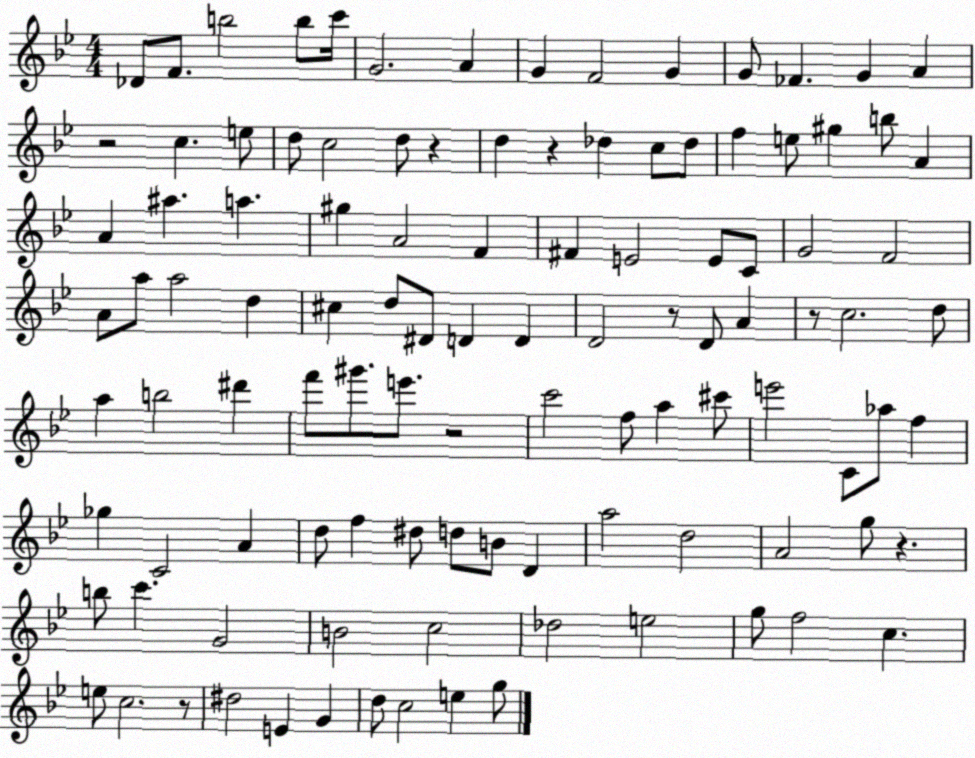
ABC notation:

X:1
T:
M:4/4
L:1/8
K:Bb
_D F3/2 =b4 =b c'/2 | G6 A2 | G2 F4 G2 | G _F3 G2 A2 |
z4 c3 =e | d c4 d z2 | d2 z2 _d2 c _d | f2 =e ^g2 =b A2 |
A2 ^a3 =a3 | ^g2 A4 F2 | ^F2 =E4 =E C | G4 F4 |
A a a4 d2 | ^c2 d ^D =D2 =D2 | D4 z D A2 | z c6 d |
a2 =b4 ^d'2 | f' ^g'3/2 =e'3/2 z4 | c'4 f a2 ^c' | =e'4 C _a f2 |
_g2 C4 A2 | d f2 ^d =d =B =D2 | a4 d4 | A4 g z3 |
=b c'3 G4 | =B4 c4 | _d4 =e4 | g f4 c3 |
=e c6 z | ^d4 =E2 G2 | d c4 =e2 g |]